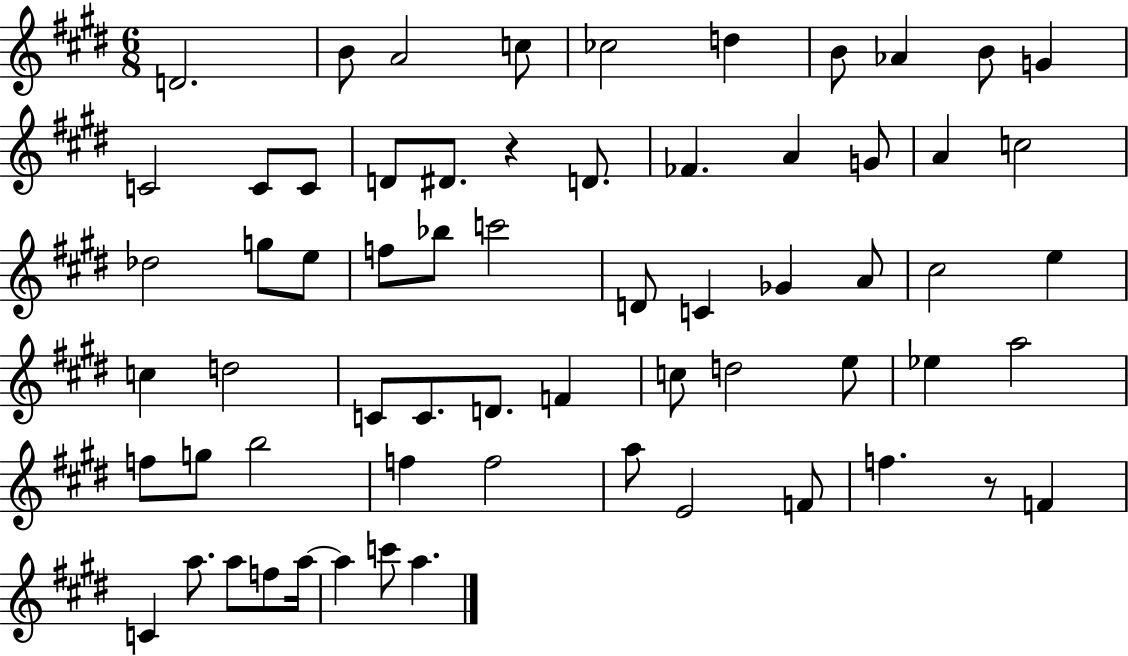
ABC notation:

X:1
T:
M:6/8
L:1/8
K:E
=D6 | B A4 =c | _c4 =d2 | B _A2 B =G2 |
=C4 =C =C | =D ^D3/2 z2 =D3/2 | _F3 A2 =G | A2 =c4 |
_d4 =g e | =f _b =c'4 | =D =C2 _G2 A | c4 e2 |
=c2 =d4 | =C =C3/2 =D3/2 =F2 | =c =d4 e | _e2 a4 |
=f =g b4 | =f2 =f4 | a E4 =F | =f3 z =F2 |
=C2 a3/2 a =f a/2- | a2 =c' a3 |]